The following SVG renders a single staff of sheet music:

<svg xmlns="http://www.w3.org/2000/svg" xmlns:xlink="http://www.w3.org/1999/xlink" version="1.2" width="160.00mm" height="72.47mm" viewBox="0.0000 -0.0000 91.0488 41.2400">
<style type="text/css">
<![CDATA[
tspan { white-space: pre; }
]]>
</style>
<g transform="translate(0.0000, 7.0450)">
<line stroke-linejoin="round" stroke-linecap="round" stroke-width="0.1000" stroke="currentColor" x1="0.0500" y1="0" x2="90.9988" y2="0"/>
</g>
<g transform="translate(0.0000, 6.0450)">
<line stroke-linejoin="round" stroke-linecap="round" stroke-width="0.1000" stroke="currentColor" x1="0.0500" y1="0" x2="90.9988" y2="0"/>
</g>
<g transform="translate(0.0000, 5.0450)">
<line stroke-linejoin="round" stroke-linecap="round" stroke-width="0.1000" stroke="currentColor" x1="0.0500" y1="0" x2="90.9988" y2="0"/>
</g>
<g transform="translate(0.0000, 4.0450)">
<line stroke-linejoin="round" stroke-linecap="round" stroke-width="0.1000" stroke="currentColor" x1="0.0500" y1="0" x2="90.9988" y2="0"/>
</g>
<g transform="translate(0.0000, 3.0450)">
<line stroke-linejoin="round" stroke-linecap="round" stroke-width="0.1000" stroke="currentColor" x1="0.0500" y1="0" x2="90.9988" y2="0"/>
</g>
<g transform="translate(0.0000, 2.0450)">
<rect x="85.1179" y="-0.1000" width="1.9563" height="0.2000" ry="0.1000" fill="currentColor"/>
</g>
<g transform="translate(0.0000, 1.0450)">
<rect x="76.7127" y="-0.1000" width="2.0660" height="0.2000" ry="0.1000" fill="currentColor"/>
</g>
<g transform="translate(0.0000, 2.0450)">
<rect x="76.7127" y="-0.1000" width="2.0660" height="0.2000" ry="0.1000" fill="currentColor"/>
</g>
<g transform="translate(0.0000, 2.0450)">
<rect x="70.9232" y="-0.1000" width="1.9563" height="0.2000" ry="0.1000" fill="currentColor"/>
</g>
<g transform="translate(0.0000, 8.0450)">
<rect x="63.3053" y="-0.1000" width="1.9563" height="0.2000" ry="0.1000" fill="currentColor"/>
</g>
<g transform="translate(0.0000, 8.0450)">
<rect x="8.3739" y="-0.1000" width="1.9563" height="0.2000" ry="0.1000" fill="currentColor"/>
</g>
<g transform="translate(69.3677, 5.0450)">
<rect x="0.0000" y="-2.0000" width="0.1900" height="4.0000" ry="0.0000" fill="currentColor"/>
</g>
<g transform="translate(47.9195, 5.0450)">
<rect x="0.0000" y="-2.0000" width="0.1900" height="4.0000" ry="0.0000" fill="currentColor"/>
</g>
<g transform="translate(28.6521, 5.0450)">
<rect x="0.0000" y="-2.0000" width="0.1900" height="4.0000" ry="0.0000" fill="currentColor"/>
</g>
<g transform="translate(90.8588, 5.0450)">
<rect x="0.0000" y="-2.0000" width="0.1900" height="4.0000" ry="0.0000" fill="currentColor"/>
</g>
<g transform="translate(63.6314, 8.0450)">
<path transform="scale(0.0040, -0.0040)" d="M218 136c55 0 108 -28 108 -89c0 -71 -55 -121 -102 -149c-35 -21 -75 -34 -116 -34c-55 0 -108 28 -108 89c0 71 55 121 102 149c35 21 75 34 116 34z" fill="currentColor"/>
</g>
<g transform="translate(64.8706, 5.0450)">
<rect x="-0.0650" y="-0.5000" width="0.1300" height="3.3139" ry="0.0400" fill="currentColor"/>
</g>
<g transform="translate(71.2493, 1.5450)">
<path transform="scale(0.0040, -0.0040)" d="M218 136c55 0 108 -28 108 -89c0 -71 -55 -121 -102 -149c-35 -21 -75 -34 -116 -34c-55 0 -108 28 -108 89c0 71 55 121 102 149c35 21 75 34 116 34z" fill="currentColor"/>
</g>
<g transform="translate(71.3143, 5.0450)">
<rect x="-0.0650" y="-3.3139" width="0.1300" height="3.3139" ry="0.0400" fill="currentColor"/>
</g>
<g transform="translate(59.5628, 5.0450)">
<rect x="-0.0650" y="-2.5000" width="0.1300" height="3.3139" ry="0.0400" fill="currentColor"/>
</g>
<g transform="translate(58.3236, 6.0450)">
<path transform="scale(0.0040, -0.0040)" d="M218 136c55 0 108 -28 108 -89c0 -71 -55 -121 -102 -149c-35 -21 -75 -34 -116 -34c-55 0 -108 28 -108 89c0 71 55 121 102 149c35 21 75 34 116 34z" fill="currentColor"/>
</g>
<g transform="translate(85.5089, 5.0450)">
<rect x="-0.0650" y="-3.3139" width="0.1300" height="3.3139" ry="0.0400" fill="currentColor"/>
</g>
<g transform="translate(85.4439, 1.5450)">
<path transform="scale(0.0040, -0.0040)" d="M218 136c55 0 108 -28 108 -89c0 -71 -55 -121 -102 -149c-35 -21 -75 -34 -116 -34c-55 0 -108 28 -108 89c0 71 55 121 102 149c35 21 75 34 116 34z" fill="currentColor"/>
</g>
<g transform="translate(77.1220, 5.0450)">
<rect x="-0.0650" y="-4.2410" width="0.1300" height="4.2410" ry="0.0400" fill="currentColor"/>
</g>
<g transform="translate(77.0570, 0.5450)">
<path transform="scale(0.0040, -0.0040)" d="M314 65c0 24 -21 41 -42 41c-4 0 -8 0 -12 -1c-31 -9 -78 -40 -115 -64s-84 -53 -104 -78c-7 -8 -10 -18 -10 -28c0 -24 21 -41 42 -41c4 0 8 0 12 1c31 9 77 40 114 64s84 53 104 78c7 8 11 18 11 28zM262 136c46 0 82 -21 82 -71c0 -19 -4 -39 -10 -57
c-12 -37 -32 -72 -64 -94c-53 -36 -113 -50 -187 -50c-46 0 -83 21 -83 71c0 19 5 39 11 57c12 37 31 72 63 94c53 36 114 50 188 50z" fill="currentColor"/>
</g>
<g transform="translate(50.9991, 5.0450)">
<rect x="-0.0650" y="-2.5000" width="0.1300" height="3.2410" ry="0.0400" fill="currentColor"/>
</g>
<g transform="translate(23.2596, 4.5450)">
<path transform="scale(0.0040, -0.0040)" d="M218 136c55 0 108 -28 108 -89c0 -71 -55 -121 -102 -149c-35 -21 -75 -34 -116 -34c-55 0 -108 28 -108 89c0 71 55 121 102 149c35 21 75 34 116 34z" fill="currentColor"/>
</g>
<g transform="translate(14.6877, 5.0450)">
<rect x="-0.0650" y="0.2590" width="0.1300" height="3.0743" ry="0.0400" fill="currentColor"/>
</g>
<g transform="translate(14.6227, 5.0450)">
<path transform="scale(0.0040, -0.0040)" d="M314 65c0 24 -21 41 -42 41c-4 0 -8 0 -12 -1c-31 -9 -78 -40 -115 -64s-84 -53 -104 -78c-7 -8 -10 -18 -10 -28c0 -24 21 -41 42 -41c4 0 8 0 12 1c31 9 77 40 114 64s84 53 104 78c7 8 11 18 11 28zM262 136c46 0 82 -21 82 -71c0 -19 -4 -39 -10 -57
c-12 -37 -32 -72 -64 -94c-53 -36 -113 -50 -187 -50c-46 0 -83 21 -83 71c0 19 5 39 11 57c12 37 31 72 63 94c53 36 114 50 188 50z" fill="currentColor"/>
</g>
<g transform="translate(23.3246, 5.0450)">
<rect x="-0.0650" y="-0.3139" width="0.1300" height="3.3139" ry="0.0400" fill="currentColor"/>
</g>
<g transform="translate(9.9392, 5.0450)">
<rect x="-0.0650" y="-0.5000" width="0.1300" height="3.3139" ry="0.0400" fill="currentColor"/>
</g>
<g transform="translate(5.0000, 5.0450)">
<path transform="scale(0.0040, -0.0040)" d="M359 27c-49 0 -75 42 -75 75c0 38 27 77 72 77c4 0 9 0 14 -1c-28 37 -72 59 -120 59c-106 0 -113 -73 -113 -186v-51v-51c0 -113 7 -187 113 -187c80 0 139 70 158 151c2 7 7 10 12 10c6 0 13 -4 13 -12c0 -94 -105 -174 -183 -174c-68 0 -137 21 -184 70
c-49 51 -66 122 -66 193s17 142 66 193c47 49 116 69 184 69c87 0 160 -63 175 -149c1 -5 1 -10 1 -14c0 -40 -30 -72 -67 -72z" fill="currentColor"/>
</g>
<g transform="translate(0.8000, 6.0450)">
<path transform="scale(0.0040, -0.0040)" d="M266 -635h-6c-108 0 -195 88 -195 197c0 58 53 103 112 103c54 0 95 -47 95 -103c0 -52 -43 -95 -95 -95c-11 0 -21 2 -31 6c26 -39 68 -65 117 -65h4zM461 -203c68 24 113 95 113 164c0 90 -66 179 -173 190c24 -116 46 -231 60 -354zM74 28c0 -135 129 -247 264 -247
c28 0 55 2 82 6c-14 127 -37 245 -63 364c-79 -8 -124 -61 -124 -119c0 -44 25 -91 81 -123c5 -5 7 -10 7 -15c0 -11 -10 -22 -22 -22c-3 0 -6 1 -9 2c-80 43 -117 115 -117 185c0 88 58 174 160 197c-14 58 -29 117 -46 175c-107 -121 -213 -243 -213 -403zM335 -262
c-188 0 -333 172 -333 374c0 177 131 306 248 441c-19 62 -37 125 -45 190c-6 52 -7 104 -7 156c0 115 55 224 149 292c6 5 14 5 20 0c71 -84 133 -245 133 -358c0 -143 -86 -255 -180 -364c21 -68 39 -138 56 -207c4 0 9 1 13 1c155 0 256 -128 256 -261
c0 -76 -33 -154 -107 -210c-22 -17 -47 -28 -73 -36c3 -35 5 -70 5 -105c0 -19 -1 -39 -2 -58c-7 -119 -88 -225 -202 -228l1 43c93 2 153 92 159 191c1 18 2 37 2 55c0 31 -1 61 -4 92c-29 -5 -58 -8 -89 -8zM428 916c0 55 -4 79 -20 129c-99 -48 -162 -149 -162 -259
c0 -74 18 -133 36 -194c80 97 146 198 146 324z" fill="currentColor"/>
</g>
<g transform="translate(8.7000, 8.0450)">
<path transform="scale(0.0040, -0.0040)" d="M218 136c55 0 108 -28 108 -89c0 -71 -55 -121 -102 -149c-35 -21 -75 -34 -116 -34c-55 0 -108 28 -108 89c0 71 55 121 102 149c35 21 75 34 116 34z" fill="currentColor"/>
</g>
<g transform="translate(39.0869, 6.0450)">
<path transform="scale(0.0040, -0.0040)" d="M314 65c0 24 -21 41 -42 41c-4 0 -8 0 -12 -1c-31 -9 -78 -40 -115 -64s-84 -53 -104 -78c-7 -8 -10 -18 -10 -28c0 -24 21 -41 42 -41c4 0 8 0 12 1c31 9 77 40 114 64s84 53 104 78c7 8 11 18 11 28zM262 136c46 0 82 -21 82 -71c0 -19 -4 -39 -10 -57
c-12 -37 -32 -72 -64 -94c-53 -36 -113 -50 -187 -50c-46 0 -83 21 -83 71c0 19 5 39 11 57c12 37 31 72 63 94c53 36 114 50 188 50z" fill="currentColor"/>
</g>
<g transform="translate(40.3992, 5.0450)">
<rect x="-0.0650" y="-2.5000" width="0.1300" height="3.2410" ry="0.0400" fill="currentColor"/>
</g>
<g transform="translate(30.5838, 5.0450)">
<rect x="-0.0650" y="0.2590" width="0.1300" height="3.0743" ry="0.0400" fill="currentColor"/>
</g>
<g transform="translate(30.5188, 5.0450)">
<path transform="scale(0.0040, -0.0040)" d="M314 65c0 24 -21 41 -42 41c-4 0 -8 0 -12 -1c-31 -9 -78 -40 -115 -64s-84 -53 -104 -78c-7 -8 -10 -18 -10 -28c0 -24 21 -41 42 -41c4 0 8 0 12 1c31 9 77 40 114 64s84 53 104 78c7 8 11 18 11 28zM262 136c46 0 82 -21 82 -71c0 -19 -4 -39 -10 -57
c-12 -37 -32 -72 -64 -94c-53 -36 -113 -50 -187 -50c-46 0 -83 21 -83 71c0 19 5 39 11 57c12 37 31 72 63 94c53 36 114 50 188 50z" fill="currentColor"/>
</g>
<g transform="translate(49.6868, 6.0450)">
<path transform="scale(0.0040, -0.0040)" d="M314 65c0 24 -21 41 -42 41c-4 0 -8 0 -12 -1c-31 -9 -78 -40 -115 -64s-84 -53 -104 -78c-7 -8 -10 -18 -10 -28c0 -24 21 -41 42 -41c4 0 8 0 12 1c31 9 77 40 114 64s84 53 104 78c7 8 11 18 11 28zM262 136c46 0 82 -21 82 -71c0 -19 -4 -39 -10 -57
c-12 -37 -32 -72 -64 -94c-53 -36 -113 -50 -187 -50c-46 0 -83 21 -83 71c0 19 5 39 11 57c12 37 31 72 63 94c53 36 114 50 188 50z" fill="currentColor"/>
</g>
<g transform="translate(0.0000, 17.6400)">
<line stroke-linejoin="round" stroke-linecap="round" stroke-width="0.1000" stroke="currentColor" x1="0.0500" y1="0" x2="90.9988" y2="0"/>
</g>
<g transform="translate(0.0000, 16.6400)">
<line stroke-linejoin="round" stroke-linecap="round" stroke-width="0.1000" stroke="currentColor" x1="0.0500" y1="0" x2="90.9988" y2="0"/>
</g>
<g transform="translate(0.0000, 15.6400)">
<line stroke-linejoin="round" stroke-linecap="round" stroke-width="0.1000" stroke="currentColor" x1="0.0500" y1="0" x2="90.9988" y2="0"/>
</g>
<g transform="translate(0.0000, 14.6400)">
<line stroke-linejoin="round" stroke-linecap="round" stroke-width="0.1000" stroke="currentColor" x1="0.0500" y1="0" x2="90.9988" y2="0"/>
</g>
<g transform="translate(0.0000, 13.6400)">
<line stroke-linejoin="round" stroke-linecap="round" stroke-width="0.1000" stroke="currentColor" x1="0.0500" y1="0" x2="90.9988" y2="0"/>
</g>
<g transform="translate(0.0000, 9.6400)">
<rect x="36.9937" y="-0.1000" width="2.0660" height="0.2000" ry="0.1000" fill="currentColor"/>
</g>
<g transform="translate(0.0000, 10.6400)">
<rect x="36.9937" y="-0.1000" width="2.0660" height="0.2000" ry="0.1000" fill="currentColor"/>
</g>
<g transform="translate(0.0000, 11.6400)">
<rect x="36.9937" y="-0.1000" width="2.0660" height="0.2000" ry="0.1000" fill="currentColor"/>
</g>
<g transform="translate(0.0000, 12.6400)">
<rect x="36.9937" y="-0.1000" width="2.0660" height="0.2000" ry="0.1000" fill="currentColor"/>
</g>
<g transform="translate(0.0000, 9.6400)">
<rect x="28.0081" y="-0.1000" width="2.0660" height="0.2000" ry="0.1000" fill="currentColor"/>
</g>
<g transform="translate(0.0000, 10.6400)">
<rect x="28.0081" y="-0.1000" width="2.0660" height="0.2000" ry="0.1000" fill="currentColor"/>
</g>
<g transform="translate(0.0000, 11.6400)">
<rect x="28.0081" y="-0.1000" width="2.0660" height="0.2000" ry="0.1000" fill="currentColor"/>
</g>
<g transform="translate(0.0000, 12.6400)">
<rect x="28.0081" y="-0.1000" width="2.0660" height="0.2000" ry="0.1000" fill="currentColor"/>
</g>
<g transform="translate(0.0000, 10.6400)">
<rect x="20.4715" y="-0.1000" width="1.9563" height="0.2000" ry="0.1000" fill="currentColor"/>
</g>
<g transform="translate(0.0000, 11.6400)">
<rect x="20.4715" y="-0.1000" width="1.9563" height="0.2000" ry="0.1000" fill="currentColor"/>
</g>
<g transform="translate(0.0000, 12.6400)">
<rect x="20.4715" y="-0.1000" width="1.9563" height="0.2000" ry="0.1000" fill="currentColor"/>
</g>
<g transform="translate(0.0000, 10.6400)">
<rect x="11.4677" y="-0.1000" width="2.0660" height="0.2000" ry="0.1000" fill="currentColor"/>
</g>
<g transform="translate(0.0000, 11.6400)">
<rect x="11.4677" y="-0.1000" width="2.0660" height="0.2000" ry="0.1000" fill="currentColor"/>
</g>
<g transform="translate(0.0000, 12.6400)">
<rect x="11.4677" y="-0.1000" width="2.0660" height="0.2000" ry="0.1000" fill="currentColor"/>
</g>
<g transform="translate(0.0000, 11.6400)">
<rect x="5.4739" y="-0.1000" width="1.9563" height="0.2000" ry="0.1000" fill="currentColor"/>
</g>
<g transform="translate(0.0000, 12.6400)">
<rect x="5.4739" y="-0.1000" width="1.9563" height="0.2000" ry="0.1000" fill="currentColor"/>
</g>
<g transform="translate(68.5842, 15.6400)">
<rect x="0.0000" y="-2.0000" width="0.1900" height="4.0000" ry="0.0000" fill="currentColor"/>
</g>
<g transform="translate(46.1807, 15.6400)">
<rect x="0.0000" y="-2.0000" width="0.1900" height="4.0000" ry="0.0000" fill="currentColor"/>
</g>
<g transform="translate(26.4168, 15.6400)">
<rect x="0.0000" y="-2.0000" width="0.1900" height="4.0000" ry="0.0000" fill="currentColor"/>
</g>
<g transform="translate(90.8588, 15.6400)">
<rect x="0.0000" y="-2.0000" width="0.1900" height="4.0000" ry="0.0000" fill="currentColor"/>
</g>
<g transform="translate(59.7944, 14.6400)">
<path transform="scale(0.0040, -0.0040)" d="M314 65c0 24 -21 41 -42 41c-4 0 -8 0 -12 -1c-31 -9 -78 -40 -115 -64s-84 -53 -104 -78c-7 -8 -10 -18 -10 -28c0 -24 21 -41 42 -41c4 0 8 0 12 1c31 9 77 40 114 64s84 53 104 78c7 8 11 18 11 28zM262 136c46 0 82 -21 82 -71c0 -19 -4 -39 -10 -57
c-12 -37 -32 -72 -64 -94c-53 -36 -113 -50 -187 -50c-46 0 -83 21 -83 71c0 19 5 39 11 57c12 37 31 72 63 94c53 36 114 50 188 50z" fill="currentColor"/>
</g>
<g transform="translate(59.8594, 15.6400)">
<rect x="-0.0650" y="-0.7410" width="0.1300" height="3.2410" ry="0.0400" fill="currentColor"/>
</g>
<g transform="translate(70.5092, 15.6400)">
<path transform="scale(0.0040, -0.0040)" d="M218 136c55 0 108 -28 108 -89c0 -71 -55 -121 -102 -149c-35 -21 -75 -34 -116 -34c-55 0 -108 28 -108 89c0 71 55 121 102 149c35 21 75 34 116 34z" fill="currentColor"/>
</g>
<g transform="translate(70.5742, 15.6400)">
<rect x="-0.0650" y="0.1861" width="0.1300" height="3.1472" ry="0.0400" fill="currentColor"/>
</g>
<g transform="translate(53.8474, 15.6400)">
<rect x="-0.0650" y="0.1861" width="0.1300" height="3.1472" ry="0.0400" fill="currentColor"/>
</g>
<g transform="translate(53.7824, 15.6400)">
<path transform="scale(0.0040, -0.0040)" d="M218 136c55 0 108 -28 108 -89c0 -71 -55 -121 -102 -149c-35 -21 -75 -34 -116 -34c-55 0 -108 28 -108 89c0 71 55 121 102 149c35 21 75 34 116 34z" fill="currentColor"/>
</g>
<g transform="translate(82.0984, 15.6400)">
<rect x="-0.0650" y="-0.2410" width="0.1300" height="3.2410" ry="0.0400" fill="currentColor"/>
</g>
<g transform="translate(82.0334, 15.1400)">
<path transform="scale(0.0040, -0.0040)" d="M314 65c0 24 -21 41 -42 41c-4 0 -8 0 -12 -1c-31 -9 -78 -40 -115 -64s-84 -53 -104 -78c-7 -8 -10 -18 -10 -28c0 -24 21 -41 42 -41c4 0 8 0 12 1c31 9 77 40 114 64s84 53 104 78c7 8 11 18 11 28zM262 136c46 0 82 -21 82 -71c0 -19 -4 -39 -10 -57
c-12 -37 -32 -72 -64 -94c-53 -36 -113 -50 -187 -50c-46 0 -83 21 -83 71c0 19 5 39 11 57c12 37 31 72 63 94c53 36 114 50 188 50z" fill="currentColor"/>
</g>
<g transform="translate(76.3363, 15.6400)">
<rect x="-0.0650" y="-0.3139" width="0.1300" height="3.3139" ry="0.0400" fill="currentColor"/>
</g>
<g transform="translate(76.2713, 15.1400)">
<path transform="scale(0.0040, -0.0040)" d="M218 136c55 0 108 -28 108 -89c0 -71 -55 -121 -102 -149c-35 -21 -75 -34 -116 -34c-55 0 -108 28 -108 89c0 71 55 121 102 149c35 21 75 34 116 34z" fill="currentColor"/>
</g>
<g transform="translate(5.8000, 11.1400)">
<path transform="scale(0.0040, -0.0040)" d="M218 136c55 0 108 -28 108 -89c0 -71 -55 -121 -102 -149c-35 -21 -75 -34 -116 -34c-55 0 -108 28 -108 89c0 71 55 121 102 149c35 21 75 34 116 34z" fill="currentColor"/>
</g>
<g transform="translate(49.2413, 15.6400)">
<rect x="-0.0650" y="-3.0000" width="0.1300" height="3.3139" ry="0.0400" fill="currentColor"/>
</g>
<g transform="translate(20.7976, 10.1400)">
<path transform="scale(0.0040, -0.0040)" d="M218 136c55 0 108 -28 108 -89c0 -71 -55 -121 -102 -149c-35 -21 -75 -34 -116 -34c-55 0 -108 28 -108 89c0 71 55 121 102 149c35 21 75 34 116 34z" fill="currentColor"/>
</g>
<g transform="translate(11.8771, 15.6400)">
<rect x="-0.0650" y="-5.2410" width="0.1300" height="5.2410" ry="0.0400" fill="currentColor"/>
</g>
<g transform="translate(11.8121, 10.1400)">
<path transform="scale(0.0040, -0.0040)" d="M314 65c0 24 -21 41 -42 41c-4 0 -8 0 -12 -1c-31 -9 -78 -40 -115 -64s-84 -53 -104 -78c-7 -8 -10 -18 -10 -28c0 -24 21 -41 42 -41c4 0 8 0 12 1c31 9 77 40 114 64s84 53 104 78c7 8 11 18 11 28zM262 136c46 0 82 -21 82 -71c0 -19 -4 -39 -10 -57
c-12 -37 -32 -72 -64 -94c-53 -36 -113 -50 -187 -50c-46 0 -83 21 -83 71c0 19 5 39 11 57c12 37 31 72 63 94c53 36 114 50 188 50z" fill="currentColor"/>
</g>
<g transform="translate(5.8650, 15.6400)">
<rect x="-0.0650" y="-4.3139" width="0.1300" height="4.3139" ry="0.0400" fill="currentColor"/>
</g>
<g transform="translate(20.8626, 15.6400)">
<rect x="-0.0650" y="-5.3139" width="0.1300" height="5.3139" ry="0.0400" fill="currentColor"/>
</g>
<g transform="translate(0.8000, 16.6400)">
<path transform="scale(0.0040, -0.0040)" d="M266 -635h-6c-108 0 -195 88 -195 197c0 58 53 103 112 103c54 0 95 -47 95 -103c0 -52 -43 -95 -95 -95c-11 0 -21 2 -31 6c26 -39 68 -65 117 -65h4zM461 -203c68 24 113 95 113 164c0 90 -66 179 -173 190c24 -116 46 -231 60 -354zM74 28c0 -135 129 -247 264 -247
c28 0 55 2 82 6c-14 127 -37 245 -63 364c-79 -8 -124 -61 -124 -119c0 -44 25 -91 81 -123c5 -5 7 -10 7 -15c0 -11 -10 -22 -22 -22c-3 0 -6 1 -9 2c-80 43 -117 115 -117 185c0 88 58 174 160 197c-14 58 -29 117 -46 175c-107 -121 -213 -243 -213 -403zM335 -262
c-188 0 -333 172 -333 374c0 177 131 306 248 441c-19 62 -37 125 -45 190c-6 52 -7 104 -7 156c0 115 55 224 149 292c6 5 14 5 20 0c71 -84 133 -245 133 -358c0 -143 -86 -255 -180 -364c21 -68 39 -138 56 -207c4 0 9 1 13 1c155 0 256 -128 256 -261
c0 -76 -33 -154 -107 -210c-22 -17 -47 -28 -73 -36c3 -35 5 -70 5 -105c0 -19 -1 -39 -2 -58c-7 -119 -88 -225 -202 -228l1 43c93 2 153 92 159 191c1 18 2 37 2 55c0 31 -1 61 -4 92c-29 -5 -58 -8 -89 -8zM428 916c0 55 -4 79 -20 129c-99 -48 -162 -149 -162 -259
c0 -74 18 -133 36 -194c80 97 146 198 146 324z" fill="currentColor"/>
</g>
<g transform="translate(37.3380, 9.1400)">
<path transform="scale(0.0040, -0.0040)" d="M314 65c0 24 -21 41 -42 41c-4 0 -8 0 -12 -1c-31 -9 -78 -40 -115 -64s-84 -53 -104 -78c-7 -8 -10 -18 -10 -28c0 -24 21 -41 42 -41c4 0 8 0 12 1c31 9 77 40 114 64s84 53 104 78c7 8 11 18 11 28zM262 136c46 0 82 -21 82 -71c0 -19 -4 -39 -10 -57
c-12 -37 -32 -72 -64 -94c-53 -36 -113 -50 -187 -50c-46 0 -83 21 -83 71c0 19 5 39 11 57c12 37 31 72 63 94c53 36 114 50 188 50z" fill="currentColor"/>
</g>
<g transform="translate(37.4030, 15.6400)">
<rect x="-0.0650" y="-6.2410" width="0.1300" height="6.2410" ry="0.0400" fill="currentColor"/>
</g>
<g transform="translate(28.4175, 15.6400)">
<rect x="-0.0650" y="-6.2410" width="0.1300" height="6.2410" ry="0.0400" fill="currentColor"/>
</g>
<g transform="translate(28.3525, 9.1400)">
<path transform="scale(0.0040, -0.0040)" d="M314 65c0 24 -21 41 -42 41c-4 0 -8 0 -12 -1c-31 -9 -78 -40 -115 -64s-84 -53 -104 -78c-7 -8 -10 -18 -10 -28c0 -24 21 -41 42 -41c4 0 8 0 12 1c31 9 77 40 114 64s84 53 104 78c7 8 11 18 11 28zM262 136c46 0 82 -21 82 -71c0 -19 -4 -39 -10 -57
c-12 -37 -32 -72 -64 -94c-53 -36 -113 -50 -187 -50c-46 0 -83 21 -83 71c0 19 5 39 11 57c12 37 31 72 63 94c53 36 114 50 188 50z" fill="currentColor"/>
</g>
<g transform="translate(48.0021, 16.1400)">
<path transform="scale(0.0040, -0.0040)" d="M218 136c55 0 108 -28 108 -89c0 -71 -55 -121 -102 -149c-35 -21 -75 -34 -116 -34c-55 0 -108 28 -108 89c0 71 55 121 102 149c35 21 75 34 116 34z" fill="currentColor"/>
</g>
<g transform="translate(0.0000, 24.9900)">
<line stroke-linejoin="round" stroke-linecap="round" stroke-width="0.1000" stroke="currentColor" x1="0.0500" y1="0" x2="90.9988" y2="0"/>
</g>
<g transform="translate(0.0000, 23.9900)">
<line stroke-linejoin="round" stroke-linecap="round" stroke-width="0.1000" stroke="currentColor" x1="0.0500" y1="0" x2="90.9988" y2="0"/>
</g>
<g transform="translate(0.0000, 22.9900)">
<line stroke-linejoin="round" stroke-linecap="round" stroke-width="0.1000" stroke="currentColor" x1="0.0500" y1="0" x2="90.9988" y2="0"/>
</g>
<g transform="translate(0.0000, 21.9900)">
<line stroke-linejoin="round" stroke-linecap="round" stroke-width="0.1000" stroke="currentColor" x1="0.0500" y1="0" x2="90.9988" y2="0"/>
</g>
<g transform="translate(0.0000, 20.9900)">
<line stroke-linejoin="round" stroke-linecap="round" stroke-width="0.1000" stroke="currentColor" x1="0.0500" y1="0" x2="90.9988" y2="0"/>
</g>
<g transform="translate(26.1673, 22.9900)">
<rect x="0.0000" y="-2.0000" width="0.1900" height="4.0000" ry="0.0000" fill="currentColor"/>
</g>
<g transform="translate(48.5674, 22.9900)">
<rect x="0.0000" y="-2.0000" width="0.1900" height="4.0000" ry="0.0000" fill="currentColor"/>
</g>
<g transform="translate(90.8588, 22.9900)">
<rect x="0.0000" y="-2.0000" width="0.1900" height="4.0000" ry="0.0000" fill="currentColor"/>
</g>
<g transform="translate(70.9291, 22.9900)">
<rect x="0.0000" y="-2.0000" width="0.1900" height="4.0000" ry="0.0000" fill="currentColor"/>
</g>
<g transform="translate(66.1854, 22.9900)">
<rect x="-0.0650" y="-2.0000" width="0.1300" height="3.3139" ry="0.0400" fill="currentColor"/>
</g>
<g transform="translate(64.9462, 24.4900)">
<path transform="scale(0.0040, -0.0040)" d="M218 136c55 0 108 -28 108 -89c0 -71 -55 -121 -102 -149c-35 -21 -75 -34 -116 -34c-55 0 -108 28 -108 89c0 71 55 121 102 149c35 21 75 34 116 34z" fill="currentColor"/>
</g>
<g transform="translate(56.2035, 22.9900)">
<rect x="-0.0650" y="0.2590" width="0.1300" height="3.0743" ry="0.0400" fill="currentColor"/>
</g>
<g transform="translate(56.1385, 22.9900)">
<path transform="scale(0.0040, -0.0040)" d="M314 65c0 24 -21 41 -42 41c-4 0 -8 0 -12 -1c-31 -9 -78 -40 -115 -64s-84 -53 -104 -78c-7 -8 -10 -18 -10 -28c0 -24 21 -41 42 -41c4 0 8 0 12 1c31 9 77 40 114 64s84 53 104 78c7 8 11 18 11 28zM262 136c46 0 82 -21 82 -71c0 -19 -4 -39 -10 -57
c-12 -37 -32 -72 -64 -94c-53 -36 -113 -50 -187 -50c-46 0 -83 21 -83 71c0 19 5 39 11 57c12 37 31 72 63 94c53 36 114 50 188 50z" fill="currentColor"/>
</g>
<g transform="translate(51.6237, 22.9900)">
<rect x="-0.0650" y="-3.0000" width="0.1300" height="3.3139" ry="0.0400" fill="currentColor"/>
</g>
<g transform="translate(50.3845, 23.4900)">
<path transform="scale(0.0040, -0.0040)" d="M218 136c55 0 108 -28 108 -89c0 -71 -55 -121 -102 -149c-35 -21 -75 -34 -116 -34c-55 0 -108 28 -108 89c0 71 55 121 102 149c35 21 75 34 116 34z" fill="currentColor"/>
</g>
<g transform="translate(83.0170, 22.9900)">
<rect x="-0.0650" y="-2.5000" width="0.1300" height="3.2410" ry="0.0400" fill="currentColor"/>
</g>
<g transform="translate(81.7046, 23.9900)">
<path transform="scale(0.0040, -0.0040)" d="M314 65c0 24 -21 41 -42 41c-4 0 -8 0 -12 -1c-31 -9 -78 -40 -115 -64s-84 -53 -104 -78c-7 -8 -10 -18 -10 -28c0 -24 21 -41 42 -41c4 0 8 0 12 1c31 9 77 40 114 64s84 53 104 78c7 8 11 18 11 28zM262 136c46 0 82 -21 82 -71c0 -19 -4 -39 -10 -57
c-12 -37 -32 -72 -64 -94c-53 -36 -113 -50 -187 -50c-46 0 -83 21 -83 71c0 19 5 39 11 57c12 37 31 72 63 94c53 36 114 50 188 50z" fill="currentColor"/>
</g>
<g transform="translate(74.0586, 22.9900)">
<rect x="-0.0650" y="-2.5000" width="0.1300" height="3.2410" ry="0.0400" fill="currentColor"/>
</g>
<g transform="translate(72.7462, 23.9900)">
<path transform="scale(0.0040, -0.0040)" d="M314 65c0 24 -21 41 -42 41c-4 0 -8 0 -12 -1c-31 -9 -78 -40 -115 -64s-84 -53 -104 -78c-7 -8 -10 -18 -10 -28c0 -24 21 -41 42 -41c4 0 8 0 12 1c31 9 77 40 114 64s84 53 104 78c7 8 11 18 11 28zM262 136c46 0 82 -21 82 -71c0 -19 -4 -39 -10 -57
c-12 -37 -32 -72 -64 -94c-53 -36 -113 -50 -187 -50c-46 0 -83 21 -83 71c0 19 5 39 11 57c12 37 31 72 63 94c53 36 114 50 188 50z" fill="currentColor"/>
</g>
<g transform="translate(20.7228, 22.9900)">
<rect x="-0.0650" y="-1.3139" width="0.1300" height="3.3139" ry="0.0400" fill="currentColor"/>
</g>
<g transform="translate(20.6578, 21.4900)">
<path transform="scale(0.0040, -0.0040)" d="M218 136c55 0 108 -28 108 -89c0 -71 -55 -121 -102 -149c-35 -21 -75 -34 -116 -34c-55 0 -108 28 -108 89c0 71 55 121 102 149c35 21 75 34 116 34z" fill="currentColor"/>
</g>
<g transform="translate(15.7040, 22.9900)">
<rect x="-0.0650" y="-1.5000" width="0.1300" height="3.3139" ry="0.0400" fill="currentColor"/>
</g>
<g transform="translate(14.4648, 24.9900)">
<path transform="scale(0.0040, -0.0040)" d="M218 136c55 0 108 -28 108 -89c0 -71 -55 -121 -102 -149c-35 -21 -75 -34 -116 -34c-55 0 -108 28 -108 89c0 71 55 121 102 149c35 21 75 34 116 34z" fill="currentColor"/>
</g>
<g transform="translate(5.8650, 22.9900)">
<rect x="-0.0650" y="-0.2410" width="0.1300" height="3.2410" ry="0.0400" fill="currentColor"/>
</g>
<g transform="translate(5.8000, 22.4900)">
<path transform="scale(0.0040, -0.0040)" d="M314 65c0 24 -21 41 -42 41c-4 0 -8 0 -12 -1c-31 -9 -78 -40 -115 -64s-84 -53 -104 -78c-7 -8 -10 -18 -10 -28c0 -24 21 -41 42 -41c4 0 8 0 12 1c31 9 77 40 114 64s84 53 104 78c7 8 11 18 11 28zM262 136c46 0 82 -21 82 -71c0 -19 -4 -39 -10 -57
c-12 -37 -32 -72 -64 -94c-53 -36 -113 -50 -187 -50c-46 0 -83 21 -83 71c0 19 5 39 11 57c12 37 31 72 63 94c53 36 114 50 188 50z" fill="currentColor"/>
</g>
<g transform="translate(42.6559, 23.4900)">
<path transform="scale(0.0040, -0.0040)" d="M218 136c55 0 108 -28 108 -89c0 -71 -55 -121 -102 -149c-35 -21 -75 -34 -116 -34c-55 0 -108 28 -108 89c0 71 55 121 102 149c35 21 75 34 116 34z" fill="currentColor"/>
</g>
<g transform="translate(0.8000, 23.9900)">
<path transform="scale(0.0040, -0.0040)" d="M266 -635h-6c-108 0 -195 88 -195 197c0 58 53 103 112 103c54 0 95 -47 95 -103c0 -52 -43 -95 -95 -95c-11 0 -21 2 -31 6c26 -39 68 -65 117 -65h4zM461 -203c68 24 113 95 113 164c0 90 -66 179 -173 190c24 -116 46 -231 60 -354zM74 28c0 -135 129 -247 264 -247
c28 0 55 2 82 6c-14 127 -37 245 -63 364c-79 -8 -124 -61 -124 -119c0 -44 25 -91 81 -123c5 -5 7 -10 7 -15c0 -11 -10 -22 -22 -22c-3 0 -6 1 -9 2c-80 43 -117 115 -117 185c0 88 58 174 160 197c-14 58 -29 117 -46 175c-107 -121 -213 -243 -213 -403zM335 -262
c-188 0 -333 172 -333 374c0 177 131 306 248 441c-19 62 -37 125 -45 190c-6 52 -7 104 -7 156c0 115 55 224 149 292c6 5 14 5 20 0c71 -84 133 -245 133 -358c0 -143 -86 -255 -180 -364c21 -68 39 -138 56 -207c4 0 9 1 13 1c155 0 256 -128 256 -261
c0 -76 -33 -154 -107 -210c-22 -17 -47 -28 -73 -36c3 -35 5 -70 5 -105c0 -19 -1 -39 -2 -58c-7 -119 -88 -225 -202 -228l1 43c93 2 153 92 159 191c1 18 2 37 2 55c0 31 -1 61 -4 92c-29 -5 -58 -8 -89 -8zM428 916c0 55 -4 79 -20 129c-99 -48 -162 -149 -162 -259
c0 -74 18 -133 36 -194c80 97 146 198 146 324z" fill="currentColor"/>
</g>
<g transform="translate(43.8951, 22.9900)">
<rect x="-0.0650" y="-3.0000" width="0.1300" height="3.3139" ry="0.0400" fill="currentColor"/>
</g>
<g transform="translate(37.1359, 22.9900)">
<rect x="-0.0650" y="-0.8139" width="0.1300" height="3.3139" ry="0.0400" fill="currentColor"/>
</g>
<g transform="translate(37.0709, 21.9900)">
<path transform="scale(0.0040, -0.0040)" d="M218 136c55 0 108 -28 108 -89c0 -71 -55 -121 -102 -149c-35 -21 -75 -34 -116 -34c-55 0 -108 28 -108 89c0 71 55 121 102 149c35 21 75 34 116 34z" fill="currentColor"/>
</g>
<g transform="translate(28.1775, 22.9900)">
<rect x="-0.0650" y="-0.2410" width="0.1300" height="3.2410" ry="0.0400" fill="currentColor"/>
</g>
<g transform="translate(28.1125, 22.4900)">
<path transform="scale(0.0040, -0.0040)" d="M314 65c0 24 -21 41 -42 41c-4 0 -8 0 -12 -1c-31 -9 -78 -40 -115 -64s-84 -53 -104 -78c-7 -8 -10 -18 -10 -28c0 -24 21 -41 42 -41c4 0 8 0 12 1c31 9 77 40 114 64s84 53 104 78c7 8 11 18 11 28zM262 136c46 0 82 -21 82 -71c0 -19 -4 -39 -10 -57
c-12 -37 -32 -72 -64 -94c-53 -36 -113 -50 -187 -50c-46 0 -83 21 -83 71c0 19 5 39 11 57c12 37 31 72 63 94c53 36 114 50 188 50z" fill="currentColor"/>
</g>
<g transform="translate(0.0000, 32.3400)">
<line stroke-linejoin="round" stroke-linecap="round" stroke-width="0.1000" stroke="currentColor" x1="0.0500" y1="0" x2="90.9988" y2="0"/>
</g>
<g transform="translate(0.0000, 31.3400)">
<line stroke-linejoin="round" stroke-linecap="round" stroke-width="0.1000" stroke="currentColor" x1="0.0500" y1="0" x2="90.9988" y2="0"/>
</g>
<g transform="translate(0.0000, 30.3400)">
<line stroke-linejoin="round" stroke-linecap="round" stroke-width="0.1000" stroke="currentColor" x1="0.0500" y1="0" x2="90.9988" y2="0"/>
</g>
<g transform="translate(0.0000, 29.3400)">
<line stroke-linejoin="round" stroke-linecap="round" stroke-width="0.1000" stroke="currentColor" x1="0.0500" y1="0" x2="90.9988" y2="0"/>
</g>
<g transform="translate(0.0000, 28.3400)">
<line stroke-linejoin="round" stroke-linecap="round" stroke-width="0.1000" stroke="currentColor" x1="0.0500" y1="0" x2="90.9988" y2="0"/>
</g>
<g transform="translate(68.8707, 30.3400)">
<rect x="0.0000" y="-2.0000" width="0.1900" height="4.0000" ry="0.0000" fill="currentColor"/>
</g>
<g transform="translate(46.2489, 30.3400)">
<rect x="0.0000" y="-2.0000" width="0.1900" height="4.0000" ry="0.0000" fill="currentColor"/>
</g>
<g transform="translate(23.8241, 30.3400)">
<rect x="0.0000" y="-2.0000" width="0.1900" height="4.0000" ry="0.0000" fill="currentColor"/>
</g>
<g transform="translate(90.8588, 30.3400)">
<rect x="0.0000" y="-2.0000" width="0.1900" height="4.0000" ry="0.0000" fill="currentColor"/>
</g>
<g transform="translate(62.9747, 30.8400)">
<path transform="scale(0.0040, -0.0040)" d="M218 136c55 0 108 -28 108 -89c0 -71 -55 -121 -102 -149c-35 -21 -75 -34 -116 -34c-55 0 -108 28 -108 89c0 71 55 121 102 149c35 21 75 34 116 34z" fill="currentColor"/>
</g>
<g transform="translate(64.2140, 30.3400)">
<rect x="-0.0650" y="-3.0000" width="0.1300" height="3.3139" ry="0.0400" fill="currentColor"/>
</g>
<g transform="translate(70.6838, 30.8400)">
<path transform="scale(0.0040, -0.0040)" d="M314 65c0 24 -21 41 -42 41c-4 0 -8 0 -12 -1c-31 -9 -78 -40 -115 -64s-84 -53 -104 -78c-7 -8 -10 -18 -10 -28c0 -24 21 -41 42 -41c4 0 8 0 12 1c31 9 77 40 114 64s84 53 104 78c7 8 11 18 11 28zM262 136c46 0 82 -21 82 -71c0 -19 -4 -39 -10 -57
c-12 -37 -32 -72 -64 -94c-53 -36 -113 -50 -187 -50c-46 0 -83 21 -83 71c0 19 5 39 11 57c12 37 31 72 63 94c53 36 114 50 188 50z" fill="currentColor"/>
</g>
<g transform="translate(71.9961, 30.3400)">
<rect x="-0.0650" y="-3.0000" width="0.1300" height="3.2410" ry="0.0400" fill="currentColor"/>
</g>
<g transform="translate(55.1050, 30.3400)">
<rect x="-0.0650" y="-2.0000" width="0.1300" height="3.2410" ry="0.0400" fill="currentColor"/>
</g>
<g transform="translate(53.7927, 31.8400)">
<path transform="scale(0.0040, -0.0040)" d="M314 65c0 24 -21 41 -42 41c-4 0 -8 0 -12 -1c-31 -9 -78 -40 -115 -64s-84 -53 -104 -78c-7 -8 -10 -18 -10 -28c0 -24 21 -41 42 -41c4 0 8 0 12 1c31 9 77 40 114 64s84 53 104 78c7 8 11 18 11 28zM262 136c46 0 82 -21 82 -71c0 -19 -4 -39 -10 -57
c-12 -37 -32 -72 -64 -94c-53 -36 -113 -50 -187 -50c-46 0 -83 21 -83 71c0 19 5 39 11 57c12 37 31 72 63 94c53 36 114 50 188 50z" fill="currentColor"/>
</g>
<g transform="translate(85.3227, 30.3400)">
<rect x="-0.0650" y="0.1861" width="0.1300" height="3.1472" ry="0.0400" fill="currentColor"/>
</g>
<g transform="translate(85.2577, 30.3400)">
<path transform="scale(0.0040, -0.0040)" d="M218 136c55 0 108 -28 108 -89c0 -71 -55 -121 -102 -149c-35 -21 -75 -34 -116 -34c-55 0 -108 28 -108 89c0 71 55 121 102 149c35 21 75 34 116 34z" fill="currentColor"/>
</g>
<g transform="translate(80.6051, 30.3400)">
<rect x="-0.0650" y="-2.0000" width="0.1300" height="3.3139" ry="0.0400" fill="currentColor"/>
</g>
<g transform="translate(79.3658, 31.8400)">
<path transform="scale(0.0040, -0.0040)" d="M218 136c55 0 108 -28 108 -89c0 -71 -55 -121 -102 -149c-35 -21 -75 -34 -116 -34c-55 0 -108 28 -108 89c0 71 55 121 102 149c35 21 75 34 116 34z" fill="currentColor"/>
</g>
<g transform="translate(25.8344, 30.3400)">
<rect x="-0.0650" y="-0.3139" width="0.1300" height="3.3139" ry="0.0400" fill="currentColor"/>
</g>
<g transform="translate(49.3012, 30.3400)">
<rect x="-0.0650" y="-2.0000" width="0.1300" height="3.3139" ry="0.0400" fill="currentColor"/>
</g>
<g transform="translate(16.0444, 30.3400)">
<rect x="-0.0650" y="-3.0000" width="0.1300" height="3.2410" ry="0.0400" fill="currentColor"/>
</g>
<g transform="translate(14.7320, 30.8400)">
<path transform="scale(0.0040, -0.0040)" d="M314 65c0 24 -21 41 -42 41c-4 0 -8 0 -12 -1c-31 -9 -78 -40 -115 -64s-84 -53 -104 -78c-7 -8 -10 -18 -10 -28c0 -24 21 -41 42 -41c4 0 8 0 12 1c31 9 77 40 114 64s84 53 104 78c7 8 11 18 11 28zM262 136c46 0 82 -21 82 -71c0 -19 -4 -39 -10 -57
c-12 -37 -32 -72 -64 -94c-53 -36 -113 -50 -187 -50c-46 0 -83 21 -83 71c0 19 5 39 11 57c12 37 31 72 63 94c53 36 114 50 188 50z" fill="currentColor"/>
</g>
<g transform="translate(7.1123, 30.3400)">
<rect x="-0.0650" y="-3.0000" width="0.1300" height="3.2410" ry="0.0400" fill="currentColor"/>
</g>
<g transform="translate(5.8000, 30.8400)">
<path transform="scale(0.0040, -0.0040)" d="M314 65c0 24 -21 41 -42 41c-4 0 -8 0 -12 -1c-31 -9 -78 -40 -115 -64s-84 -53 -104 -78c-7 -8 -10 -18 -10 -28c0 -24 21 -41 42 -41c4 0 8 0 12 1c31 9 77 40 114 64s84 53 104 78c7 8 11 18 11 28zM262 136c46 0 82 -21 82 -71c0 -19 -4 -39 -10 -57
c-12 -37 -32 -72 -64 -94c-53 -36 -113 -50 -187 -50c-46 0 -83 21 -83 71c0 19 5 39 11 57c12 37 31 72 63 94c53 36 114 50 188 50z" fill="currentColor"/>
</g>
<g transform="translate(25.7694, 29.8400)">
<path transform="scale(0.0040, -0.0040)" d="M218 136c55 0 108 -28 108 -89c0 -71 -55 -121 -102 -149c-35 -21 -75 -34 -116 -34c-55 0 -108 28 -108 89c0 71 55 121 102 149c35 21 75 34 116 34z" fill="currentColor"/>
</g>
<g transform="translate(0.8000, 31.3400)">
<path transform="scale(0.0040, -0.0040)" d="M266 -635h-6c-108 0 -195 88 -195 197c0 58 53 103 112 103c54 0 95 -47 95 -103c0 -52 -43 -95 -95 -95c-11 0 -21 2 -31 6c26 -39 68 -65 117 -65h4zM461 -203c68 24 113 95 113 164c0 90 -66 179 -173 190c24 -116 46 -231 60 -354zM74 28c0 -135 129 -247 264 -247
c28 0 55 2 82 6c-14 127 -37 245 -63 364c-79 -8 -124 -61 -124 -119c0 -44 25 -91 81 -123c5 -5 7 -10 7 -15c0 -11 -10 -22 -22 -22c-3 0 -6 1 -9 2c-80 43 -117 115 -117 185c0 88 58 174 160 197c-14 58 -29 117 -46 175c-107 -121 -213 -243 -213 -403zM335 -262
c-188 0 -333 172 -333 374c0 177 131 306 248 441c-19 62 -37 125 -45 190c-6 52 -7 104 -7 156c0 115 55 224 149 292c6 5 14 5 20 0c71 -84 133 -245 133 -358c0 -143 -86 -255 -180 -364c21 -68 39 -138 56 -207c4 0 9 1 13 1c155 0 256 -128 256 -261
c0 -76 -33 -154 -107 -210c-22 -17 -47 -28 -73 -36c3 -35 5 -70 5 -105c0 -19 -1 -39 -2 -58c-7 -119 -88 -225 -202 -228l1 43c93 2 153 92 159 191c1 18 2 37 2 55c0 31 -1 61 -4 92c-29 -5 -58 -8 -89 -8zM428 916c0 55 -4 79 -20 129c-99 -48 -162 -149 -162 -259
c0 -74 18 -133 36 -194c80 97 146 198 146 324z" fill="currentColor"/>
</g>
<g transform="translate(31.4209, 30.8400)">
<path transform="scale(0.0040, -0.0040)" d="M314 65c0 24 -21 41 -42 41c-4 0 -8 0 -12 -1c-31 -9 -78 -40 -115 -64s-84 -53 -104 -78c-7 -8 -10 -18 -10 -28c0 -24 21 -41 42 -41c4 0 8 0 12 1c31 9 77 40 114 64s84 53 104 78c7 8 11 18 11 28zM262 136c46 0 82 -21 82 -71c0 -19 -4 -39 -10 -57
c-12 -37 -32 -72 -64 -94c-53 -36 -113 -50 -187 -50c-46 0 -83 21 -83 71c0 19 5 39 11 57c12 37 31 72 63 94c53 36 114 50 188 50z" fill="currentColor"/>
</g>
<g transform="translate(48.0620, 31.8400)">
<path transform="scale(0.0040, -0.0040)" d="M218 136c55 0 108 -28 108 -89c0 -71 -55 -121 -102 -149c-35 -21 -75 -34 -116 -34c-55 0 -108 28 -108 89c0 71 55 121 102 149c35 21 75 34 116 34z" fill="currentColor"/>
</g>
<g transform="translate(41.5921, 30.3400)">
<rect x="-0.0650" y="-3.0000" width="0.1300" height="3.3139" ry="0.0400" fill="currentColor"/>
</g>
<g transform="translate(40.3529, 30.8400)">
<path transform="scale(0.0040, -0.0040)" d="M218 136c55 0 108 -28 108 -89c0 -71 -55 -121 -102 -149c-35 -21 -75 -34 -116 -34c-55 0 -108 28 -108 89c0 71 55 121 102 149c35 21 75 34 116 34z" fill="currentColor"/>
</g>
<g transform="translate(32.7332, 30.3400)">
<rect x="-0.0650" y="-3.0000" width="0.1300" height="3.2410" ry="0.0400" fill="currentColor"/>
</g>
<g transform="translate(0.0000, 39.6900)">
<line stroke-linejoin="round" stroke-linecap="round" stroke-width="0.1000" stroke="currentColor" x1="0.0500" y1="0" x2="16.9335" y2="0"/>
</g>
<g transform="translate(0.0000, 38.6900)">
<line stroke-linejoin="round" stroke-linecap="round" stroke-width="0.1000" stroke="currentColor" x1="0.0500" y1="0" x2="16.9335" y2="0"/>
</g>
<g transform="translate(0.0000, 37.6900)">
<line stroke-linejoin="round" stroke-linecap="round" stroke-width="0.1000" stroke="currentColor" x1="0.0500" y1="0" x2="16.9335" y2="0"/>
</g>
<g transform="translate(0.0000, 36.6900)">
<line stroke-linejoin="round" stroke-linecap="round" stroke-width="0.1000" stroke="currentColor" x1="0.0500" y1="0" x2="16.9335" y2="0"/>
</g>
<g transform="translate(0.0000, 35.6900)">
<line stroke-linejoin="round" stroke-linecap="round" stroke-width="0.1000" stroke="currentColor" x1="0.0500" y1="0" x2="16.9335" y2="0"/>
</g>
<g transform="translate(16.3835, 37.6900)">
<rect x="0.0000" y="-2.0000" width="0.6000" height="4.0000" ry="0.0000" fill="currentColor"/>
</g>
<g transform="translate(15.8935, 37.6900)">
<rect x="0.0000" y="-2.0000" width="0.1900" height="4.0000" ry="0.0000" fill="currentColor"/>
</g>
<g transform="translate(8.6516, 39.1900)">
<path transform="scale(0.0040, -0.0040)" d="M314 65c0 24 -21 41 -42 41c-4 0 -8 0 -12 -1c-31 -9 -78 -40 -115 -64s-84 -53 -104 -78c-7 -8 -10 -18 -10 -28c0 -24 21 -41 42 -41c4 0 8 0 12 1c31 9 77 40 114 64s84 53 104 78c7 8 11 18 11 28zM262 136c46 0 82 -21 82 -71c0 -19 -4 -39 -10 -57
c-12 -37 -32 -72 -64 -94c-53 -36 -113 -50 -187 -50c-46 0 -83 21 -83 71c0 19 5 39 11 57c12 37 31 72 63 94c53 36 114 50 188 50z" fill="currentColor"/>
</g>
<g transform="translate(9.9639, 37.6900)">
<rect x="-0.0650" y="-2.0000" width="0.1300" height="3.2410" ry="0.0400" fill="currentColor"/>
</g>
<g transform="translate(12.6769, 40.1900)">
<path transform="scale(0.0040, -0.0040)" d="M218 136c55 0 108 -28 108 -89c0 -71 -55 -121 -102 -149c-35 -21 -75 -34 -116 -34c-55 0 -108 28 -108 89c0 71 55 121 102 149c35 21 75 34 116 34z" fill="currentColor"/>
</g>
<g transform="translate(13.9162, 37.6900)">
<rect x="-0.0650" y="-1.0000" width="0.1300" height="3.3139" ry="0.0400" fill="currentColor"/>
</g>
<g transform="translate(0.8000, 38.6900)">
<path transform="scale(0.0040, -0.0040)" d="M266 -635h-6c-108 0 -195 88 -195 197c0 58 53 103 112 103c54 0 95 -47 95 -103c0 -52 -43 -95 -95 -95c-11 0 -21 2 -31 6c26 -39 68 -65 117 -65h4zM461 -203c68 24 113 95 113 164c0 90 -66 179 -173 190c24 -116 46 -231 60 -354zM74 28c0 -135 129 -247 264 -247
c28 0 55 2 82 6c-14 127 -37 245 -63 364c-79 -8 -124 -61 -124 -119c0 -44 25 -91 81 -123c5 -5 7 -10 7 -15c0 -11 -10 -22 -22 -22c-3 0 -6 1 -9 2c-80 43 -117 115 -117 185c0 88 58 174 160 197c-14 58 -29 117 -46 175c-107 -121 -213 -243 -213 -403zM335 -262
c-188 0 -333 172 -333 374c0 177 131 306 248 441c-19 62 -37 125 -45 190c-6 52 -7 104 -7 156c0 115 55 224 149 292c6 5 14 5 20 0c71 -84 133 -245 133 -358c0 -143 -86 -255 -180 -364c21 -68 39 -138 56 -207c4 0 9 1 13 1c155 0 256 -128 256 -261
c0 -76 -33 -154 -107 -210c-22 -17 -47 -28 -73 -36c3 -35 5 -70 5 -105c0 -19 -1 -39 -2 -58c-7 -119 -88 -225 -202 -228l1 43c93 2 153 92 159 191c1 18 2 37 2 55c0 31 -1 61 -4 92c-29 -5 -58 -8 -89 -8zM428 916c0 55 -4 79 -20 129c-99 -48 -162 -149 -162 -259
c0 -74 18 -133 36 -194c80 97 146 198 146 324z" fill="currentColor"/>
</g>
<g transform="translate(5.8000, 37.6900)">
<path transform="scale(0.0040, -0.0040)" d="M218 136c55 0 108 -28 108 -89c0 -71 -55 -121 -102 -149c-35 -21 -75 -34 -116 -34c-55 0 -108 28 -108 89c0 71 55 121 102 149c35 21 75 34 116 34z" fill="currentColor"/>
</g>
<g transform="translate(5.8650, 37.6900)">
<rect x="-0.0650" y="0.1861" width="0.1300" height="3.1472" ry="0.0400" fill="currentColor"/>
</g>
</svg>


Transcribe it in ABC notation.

X:1
T:
M:C
L:1/8
K:C
C2 B4 c2 | B4 G4 | G4 G2 C2 | b2 d'4 b2 |
d'2 f'4 f'2 | a'4 a'4 | A2 B2 d4 | B2 c2 c4 |
c4 E2 e2 | c4 d2 A2 | A2 B4 F2 | G4 G4 |
A4 A4 | c2 A4 A2 | F2 F4 A2 | A4 F2 B2 |
B2 F4 D2 |]